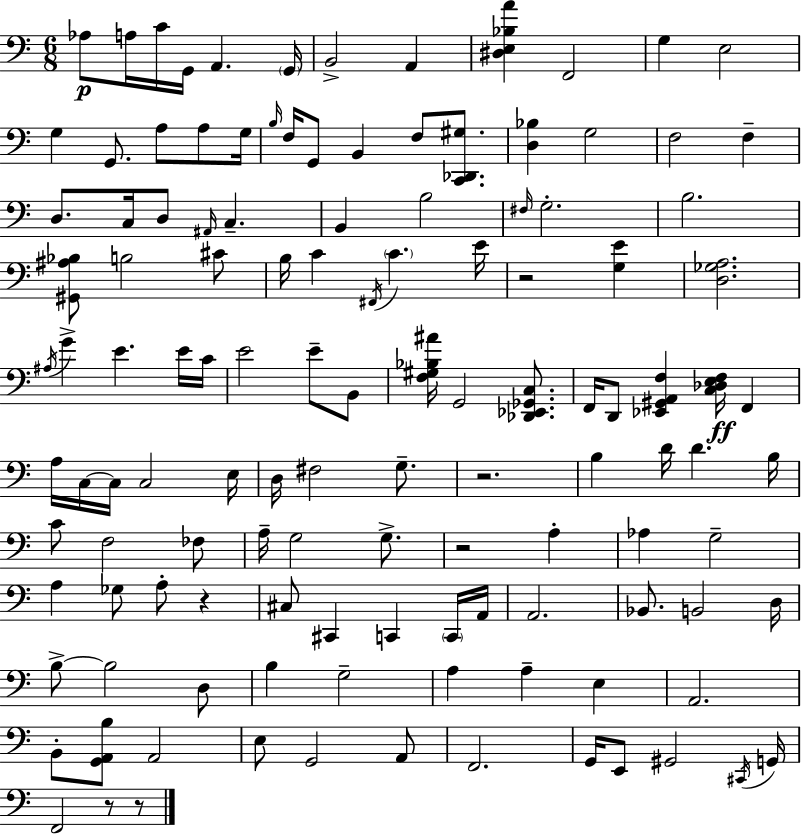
X:1
T:
M:6/8
L:1/8
K:C clef=bass
!p!_A, =A,/2 C/2 G,,/2 =A,,3 G,,/2 | !accent!B,,4 A,,2 | [^D,E,_B,A]2 F,,4 | G,2 E,4 |
G,2 G,,3/2 A, A, G,/2 | {B,/2} F,/2 G,, B,,2 F, [C,,_D,,^G,]3/2 | [D,_B,]2 G,4 | F,4 !tenuto!F,2 |
D,3/2 C,/2 D, {^A,,/2} !tenuto!C,3 | B,,2 B,4 | {^F,/2} .G,6 | B,6 |
[^G,,^A,_B,] =B,4 ^C | B,/2 C2 {/^F,,/2} C3 E/2 | z4 [G,E]2 | [D,_G,A,]6 |
{/^A,/2} !accent!G2 E3 E/2 C/2 | E4 !tenuto!E B,, | [F,^G,_B,^A]/2 =G,,4 [_D,,_E,,_G,,C,]3/2 | F,,/2 D,, [_E,,^G,,A,,F,]2 !ff![C,_D,=E,F,]/2 F,,2 |
A,/2 C,/2- C,/2 C,4 E,/2 | D,/2 ^F,4 !tenuto!G,3/2 | z6 | B,2 D/2 D3 B,/2 |
C F,4 _F, | !tenuto!A,/2 G,4 !accent!G,3/2 | z4 .A,2 | _A,2 !tenuto!G,4 |
A,2 _G, .A, z2 | ^C, ^C,,2 =C,,2 =C,,/2 A,,/2 | A,,6 | _B,,3/2 =B,,4 D,/2 |
!accent!B,- B,4 D, | B,2 !tenuto!G,4 | A,2 !tenuto!A,2 E,2 | A,,6 |
.B,, [G,,A,,B,] A,,4 | E, G,,4 A,, | F,,6 | G,,/2 E,, ^G,,4 {/^C,,/2} =G,,/2 |
F,,4 z z |]